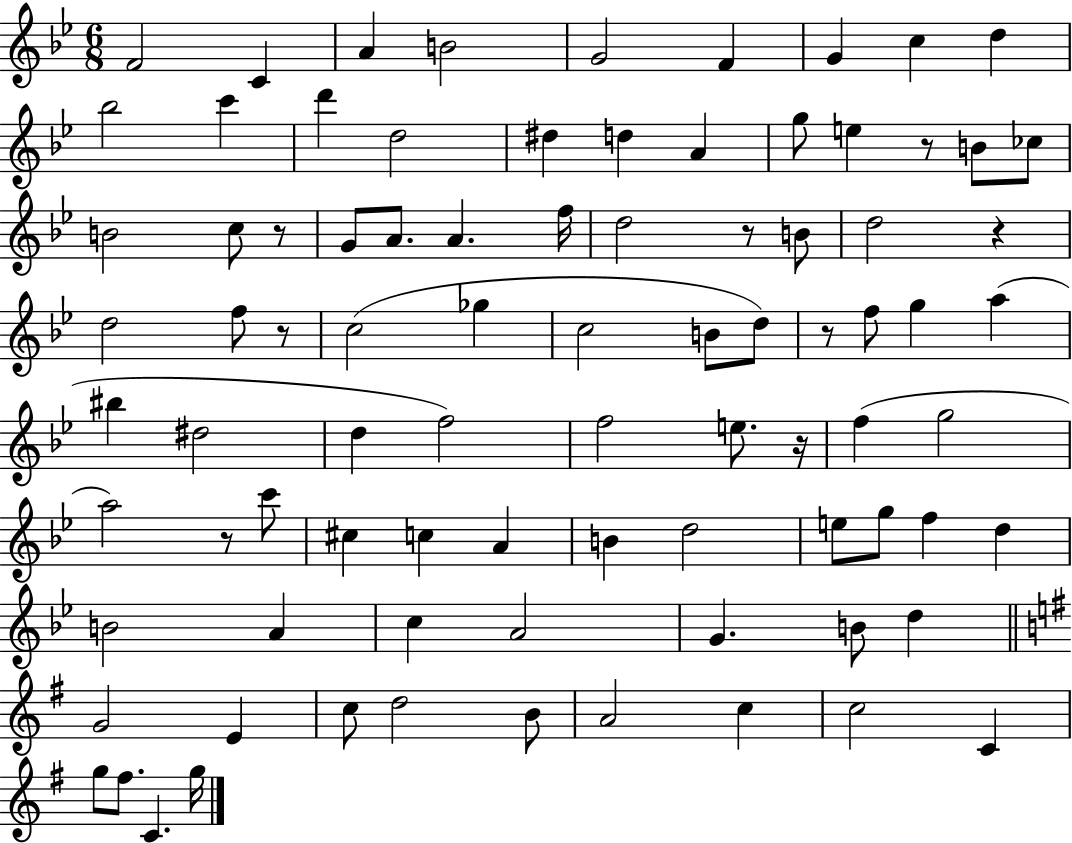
{
  \clef treble
  \numericTimeSignature
  \time 6/8
  \key bes \major
  f'2 c'4 | a'4 b'2 | g'2 f'4 | g'4 c''4 d''4 | \break bes''2 c'''4 | d'''4 d''2 | dis''4 d''4 a'4 | g''8 e''4 r8 b'8 ces''8 | \break b'2 c''8 r8 | g'8 a'8. a'4. f''16 | d''2 r8 b'8 | d''2 r4 | \break d''2 f''8 r8 | c''2( ges''4 | c''2 b'8 d''8) | r8 f''8 g''4 a''4( | \break bis''4 dis''2 | d''4 f''2) | f''2 e''8. r16 | f''4( g''2 | \break a''2) r8 c'''8 | cis''4 c''4 a'4 | b'4 d''2 | e''8 g''8 f''4 d''4 | \break b'2 a'4 | c''4 a'2 | g'4. b'8 d''4 | \bar "||" \break \key e \minor g'2 e'4 | c''8 d''2 b'8 | a'2 c''4 | c''2 c'4 | \break g''8 fis''8. c'4. g''16 | \bar "|."
}